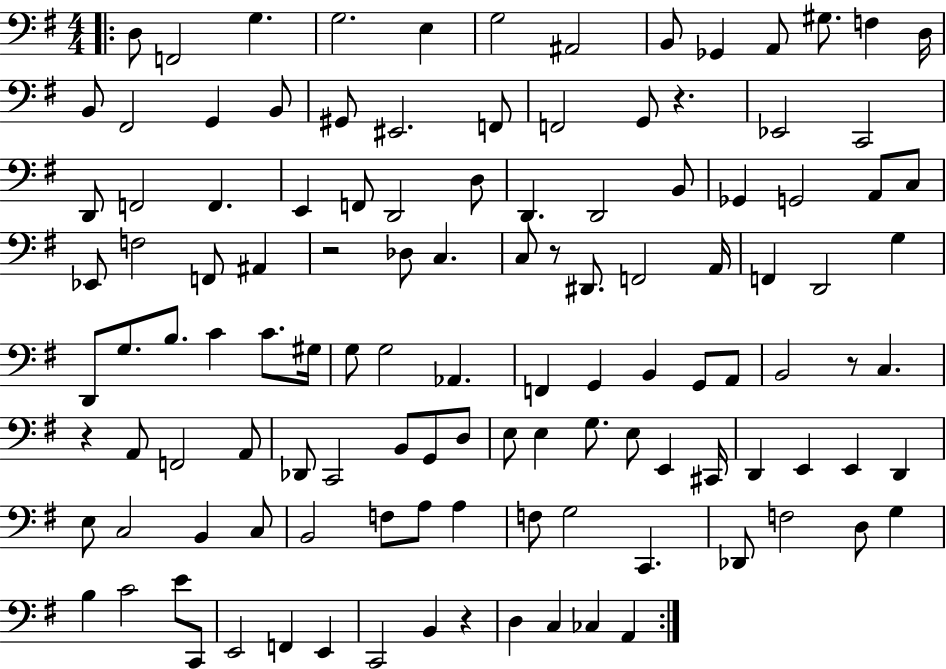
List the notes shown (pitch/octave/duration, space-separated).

D3/e F2/h G3/q. G3/h. E3/q G3/h A#2/h B2/e Gb2/q A2/e G#3/e. F3/q D3/s B2/e F#2/h G2/q B2/e G#2/e E#2/h. F2/e F2/h G2/e R/q. Eb2/h C2/h D2/e F2/h F2/q. E2/q F2/e D2/h D3/e D2/q. D2/h B2/e Gb2/q G2/h A2/e C3/e Eb2/e F3/h F2/e A#2/q R/h Db3/e C3/q. C3/e R/e D#2/e. F2/h A2/s F2/q D2/h G3/q D2/e G3/e. B3/e. C4/q C4/e. G#3/s G3/e G3/h Ab2/q. F2/q G2/q B2/q G2/e A2/e B2/h R/e C3/q. R/q A2/e F2/h A2/e Db2/e C2/h B2/e G2/e D3/e E3/e E3/q G3/e. E3/e E2/q C#2/s D2/q E2/q E2/q D2/q E3/e C3/h B2/q C3/e B2/h F3/e A3/e A3/q F3/e G3/h C2/q. Db2/e F3/h D3/e G3/q B3/q C4/h E4/e C2/e E2/h F2/q E2/q C2/h B2/q R/q D3/q C3/q Cb3/q A2/q